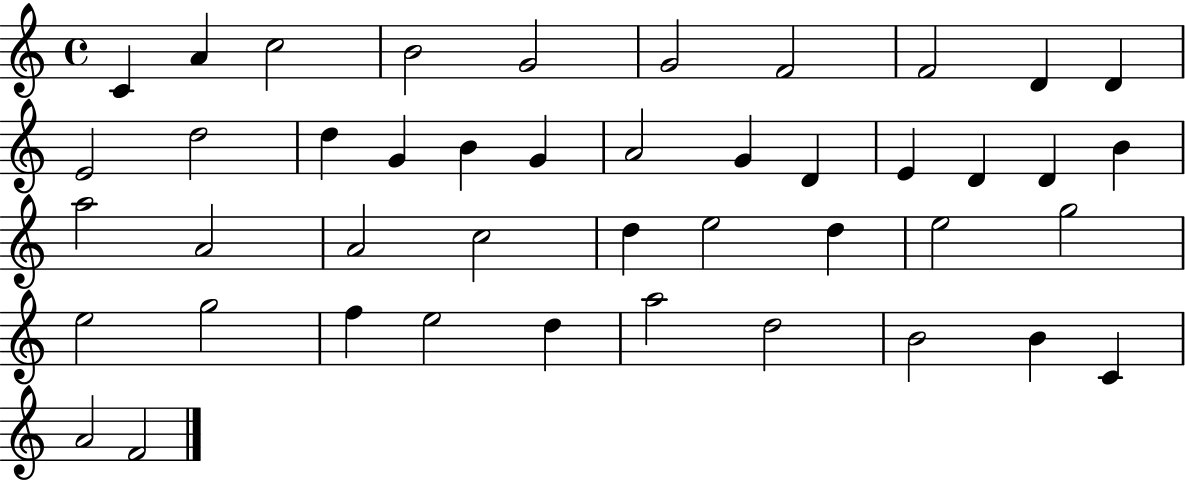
{
  \clef treble
  \time 4/4
  \defaultTimeSignature
  \key c \major
  c'4 a'4 c''2 | b'2 g'2 | g'2 f'2 | f'2 d'4 d'4 | \break e'2 d''2 | d''4 g'4 b'4 g'4 | a'2 g'4 d'4 | e'4 d'4 d'4 b'4 | \break a''2 a'2 | a'2 c''2 | d''4 e''2 d''4 | e''2 g''2 | \break e''2 g''2 | f''4 e''2 d''4 | a''2 d''2 | b'2 b'4 c'4 | \break a'2 f'2 | \bar "|."
}